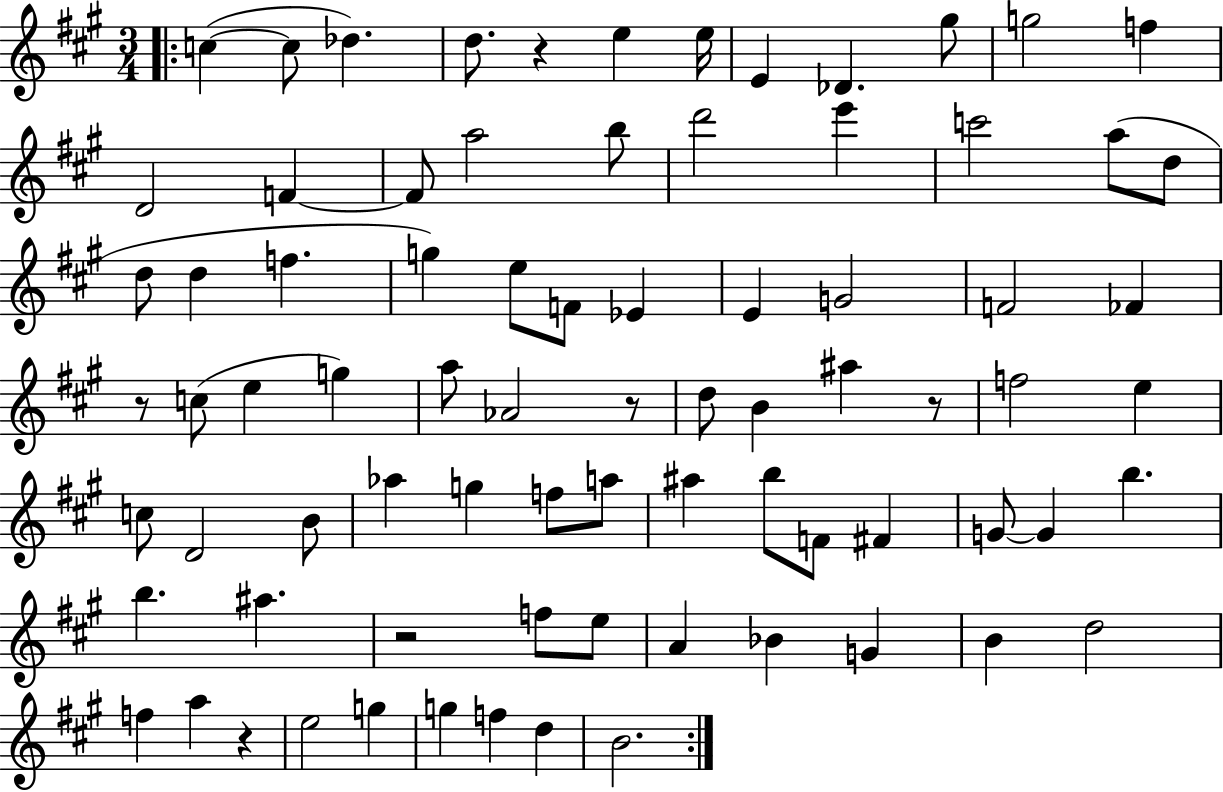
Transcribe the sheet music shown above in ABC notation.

X:1
T:
M:3/4
L:1/8
K:A
|: (=c2- =c _d3) | d3/2 z2 e2 e/2 | E2 _D3 g | =g4 =f2 |
D4 =F2- | =F a4 b | d'4 e'2 | =c'4 (a d |
d d2 =f3 | =g2) e =F _E2 | E2 =G4 | =F4 _F2 |
z (=c e2 =g2) | a _A4 z | d B2 ^a2 z | =f4 e2 |
=c D4 B | _a2 =g2 =f =a | ^a2 b =F ^F2 | =G- =G2 b3 |
b3 ^a3 | z4 =f e | A2 _B2 =G2 | B2 d4 |
=f2 a2 z2 | e4 =g2 | =g2 =f2 d2 | B6 :|